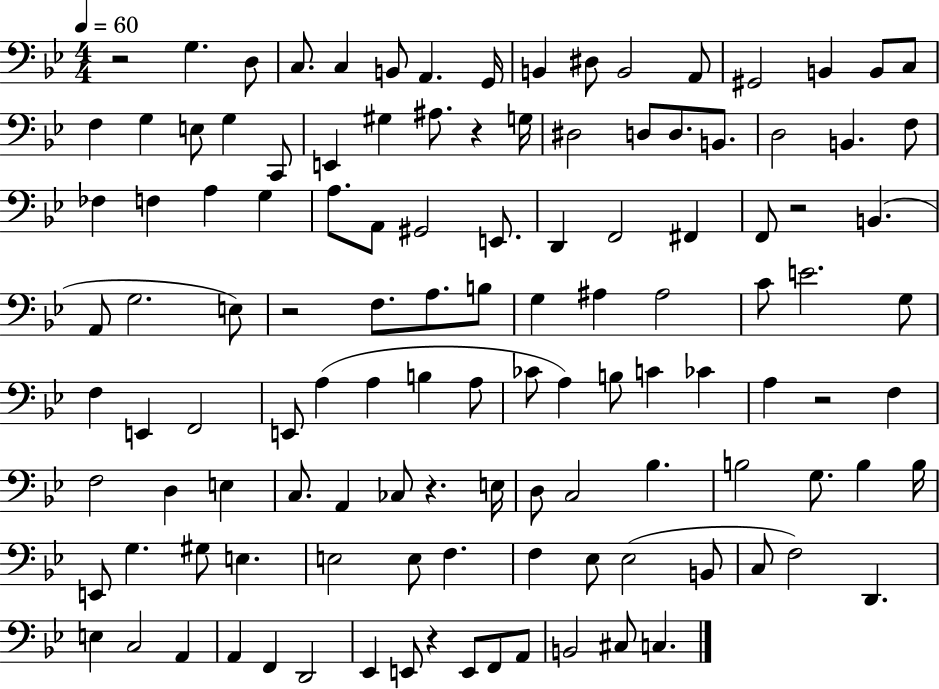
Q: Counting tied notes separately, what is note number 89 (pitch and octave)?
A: E3